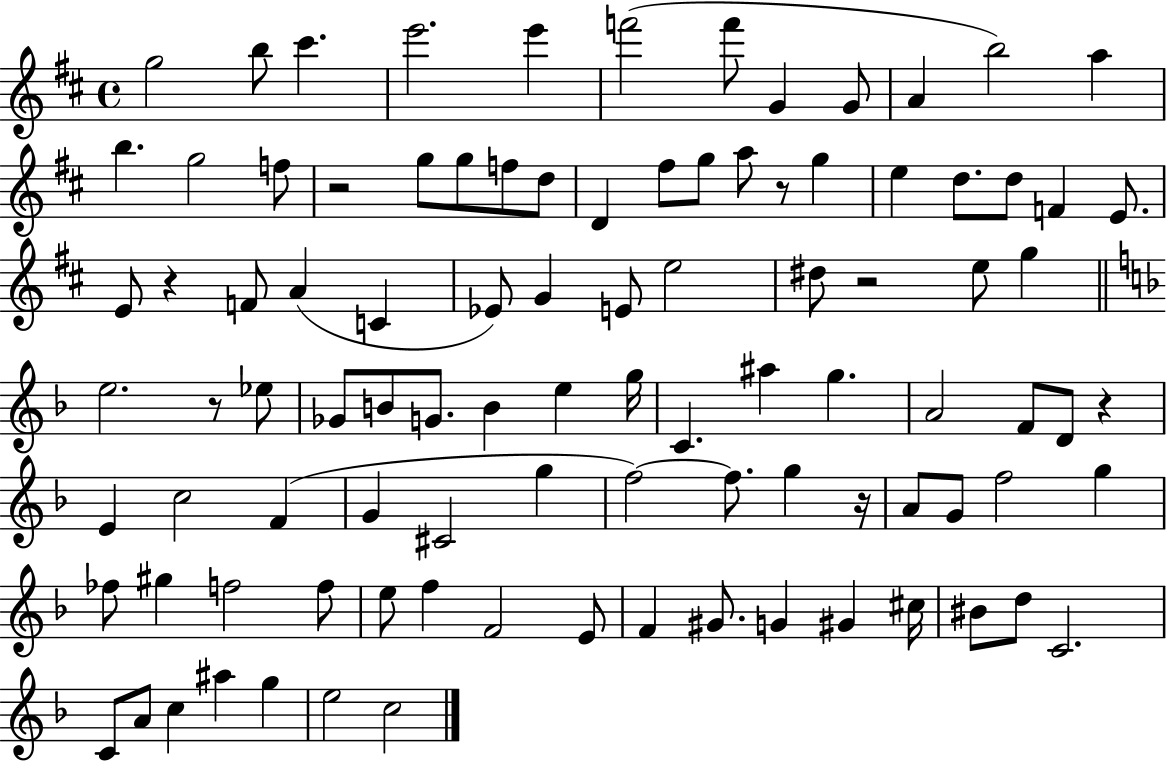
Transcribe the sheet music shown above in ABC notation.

X:1
T:
M:C
L:1/8
K:D
g4 b c'3 | e'6 e'2 | (=f'4 =f' G2 G | A2 b4) a2 |
b3 g4 =f | z4 g g =f d | D2 f g a z g2 | e2 d3/2 d =F2 E3/2 |
E z2 =F (A2 =C2 | _E) G2 =E =e4 | ^d z4 e g2 ||
K:Dm
e6 z _e | _G =B =G3/2 =B2 e2 =g/2 | C3 ^a2 g3 | A4 F D z2 |
E2 c4 (F2 | G2 ^C4 g2 | f4-) f3/2 g2 z/2 | A G f4 g2 |
_f ^g2 =f4 =f | e f2 F4 E | F2 ^G3/2 =G2 ^G2 ^c/2 | ^B d C6 |
C A c2 ^a2 g2 | e4 c4 |]